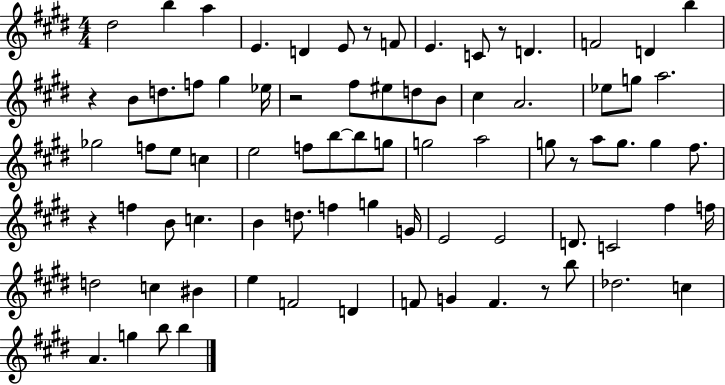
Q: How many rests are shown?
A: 7